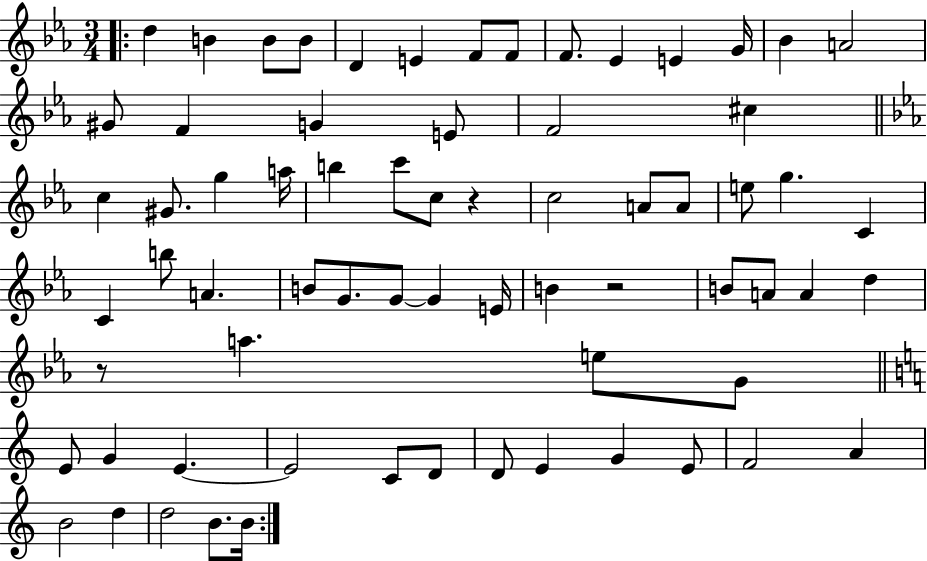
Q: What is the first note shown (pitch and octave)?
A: D5